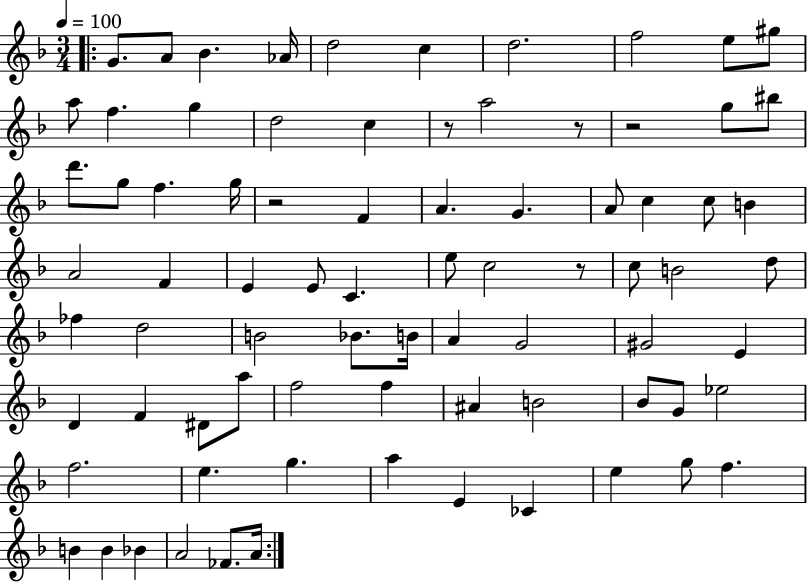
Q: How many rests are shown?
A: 5